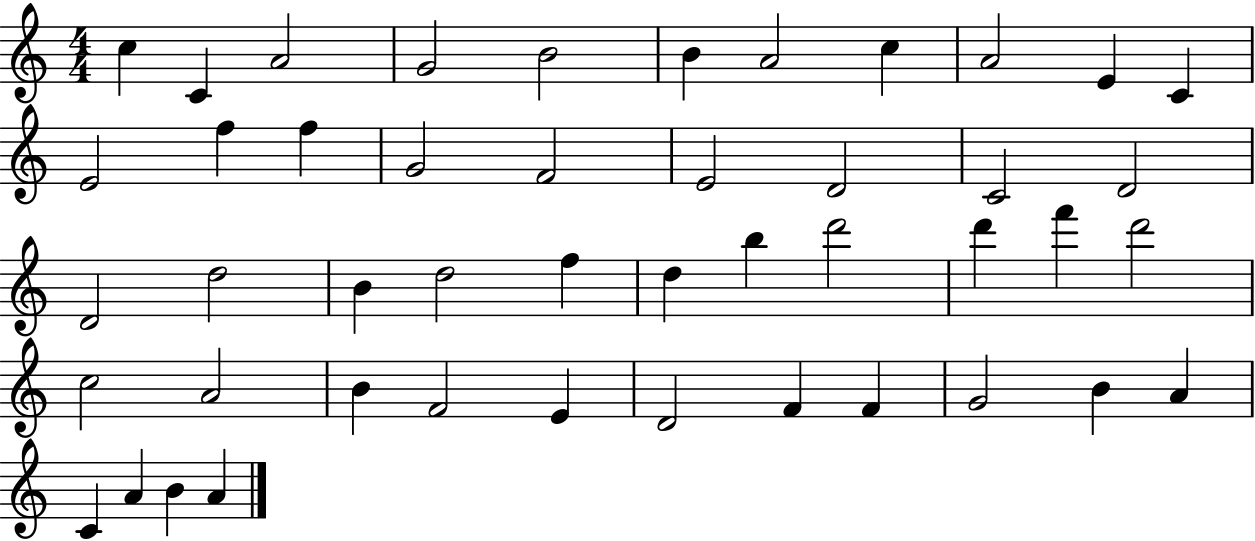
{
  \clef treble
  \numericTimeSignature
  \time 4/4
  \key c \major
  c''4 c'4 a'2 | g'2 b'2 | b'4 a'2 c''4 | a'2 e'4 c'4 | \break e'2 f''4 f''4 | g'2 f'2 | e'2 d'2 | c'2 d'2 | \break d'2 d''2 | b'4 d''2 f''4 | d''4 b''4 d'''2 | d'''4 f'''4 d'''2 | \break c''2 a'2 | b'4 f'2 e'4 | d'2 f'4 f'4 | g'2 b'4 a'4 | \break c'4 a'4 b'4 a'4 | \bar "|."
}